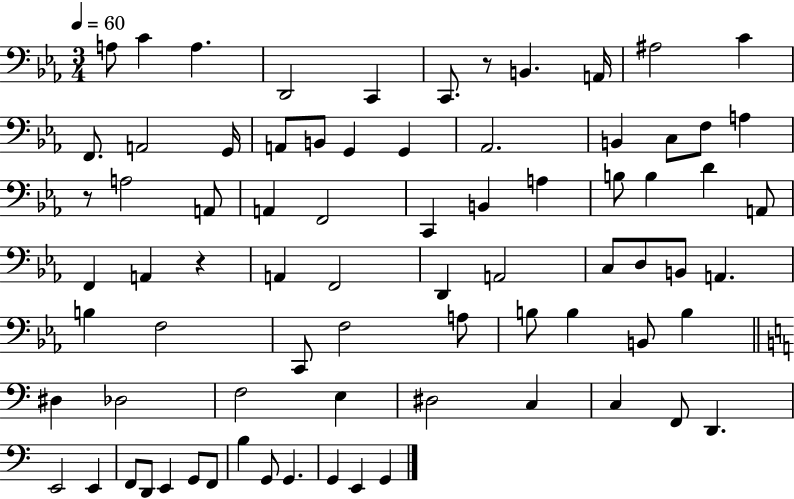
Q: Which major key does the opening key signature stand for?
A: Eb major